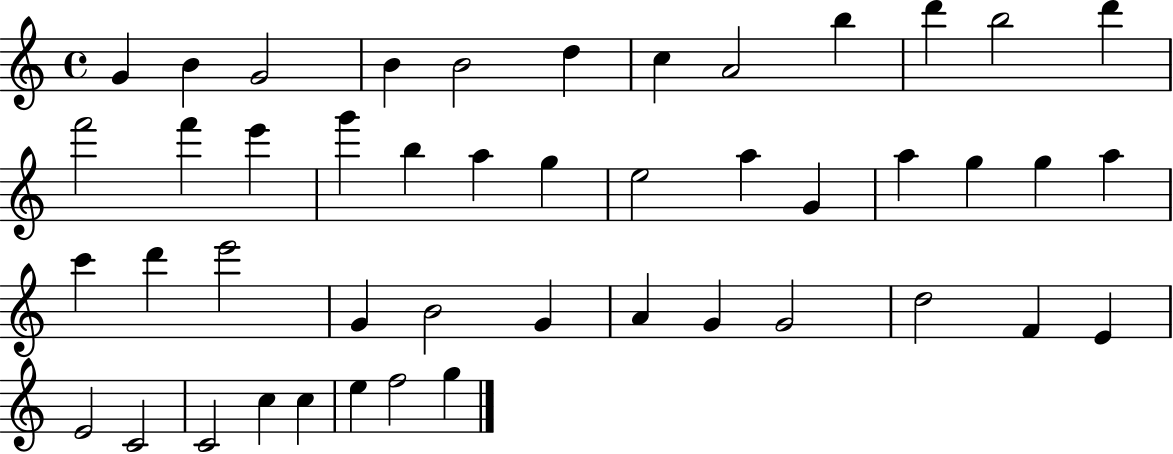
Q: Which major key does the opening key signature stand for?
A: C major